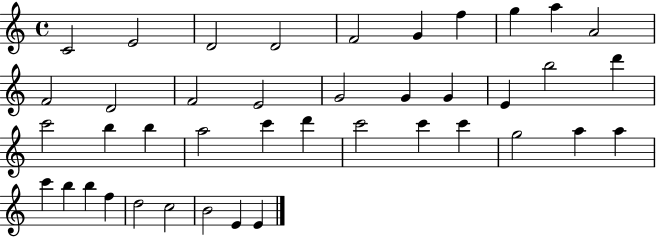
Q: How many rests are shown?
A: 0